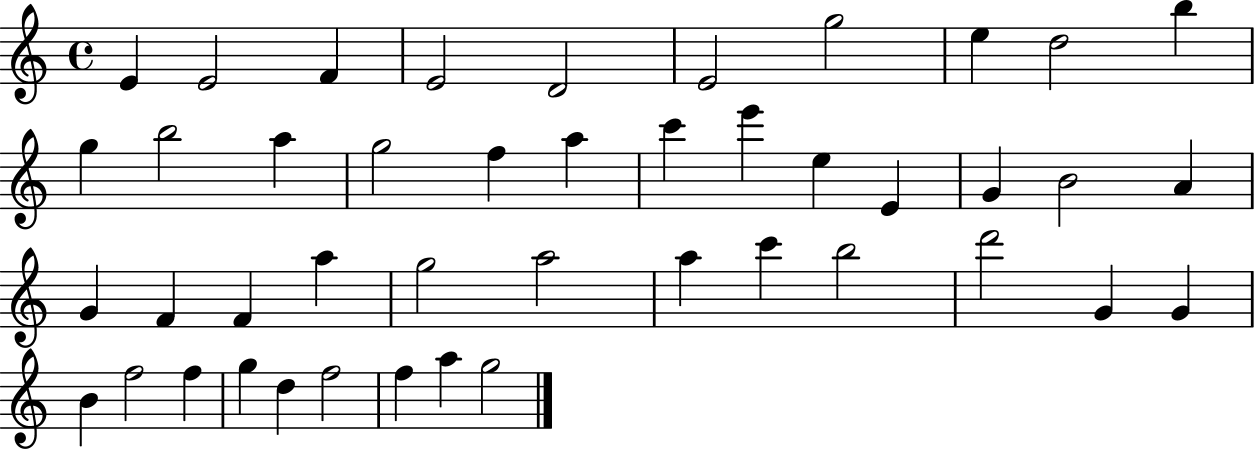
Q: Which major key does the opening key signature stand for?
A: C major